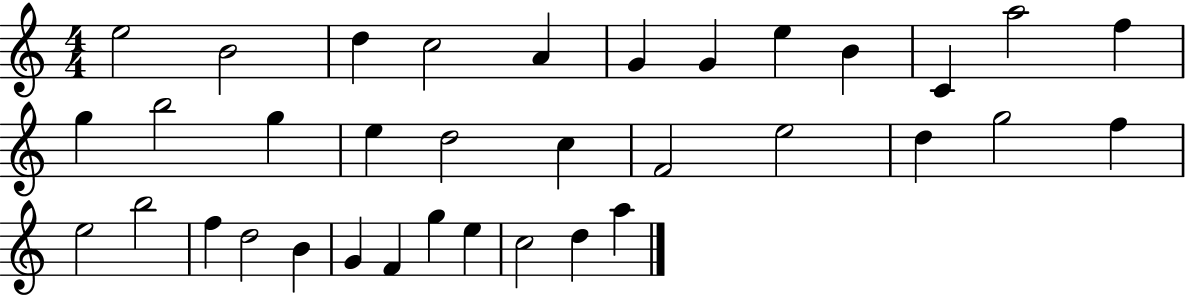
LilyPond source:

{
  \clef treble
  \numericTimeSignature
  \time 4/4
  \key c \major
  e''2 b'2 | d''4 c''2 a'4 | g'4 g'4 e''4 b'4 | c'4 a''2 f''4 | \break g''4 b''2 g''4 | e''4 d''2 c''4 | f'2 e''2 | d''4 g''2 f''4 | \break e''2 b''2 | f''4 d''2 b'4 | g'4 f'4 g''4 e''4 | c''2 d''4 a''4 | \break \bar "|."
}